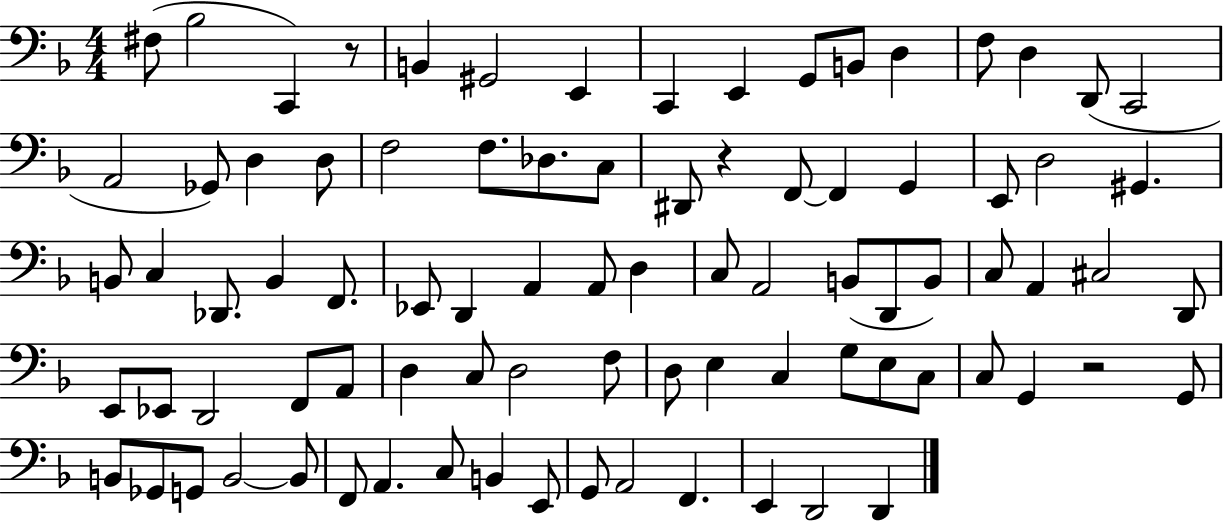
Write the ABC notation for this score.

X:1
T:
M:4/4
L:1/8
K:F clef=bass
(^F, B,4 C,,2) z | =B,,2 ^G,,4 E,,2 | C,,2 E,,2 G,, =B,, D,2 | F, D,2 (D,, C,,4 |
A,,4 _G,,) D,2 D, | F,4 F,3/2 _D,3/2 C, | ^D,, z2 F,,- F,,2 G,,2 | E,, D,4 ^G,,3 |
=B,, C,2 _D,,3/2 =B,,2 F,,3/2 | _E,, D,,2 A,,2 A,, D,2 | C, A,,4 (=B,, D,, =B,,) | C, A,,2 ^C,4 D,, |
E,, _E,, D,,4 F,, A,, | D,2 C, D,4 F, | D, E,2 C,2 G, E, C, | C, G,,2 z4 G,, |
=B,, _G,, =G,, =B,,4- =B,, | F,, A,,3 C, =B,,2 E,, | G,, A,,4 F,,3 | E,,2 D,,4 D,,2 |]